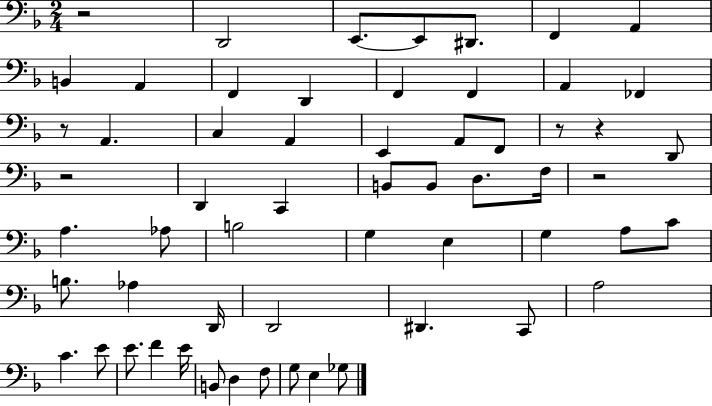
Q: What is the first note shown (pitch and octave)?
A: D2